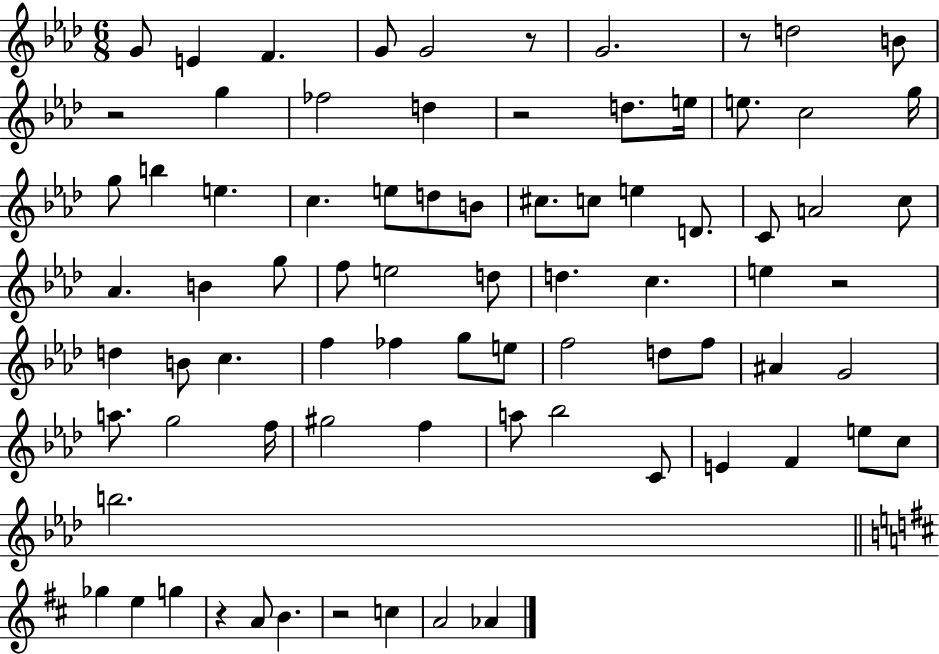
G4/e E4/q F4/q. G4/e G4/h R/e G4/h. R/e D5/h B4/e R/h G5/q Fb5/h D5/q R/h D5/e. E5/s E5/e. C5/h G5/s G5/e B5/q E5/q. C5/q. E5/e D5/e B4/e C#5/e. C5/e E5/q D4/e. C4/e A4/h C5/e Ab4/q. B4/q G5/e F5/e E5/h D5/e D5/q. C5/q. E5/q R/h D5/q B4/e C5/q. F5/q Fb5/q G5/e E5/e F5/h D5/e F5/e A#4/q G4/h A5/e. G5/h F5/s G#5/h F5/q A5/e Bb5/h C4/e E4/q F4/q E5/e C5/e B5/h. Gb5/q E5/q G5/q R/q A4/e B4/q. R/h C5/q A4/h Ab4/q